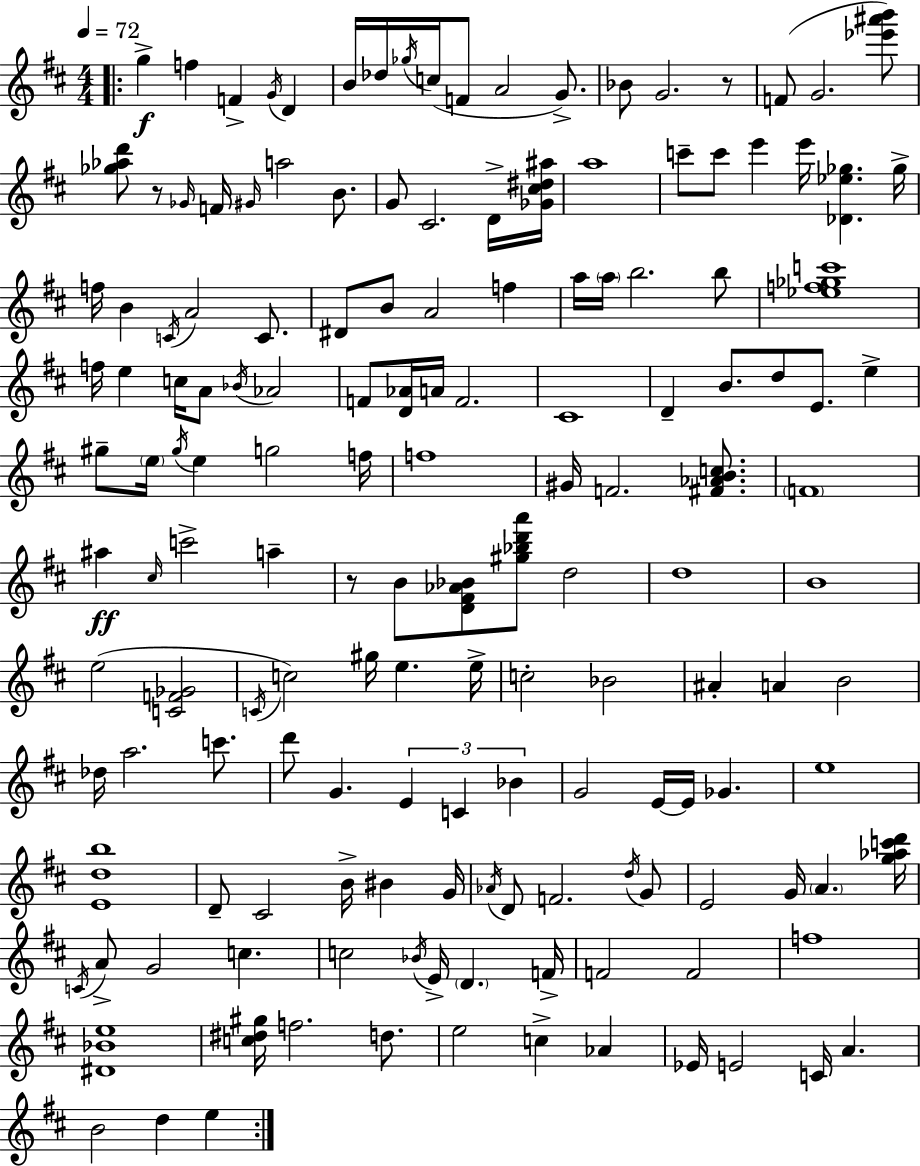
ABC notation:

X:1
T:
M:4/4
L:1/8
Q:1/4=72
K:D
|: !f!!accent!g2 =f2 !accent!=F2 {/G/2} D2 | B/2 _d/2 {/_g/2} (=c/2 =F A4 !accent!=G3/2) | _B G6 z | (=F G6 [_e'^a'b']) |
[_g_ad'] z {_G/2} =F/2 {^G/2} =a4 B3/2 | G C6 !accent!D/2 [_Gc^d^a]/2 | a8 | !tenuto!=c' =c' e'2 e'/2 [_D_e_g]3 !accent!_g/2 |
=f/2 B2 {/=C/2} A4 =C3/2 | ^D B A4 =f2 | a/2 a/2 b6 b | [_e=f_g=c']8 |
=f/2 e2 =c/2 A {/_B/2} _A4 | =F [D_A]/2 =A/2 =F6 | C8 | !tenuto!D2 B3/2 d E3/2 !accent!e2 |
!tenuto!^g e/2 {/^g/2} e2 =g4 =f/2 | =f8 | ^G/2 =F6 [^F_AB=c]3/2 | =F8 |
!ff!^a2 {c/2} !accent!=c'4 !tenuto!=a2 | z B [DF_A_B] [^g_bd'=a'] d4 | d8 | B8 |
(e4 [=C=F_G]4 | {/=C/2} =c4) ^g/2 e3 !accent!e/2 | .=c4 _B4 | .^A2 =A2 B4 |
_d/2 a6 =c'3/2 | d' G3 (3E2 =C2 _B2 | G4 E/2- E/2 _G3 | e8 |
[Edb]8 | !tenuto!D C4 !accent!B/2 ^B2 G/2 | {/_A/2} D =F6 {/d/2} G | E4 G/2 A3 [g_a=c'd']/2 |
{/=C/2} !accent!A G4 =c3 | =c4 {/_B/2} !accent!E/2 D3 !accent!=F/2 | =F4 =F4 | =f8 |
[^D_Be]8 | [=c^d^g]/2 =f6 =d3/2 | e4 !accent!=c2 _A2 | _E/2 =E4 =C/2 A3 |
B4 d2 e2 :|